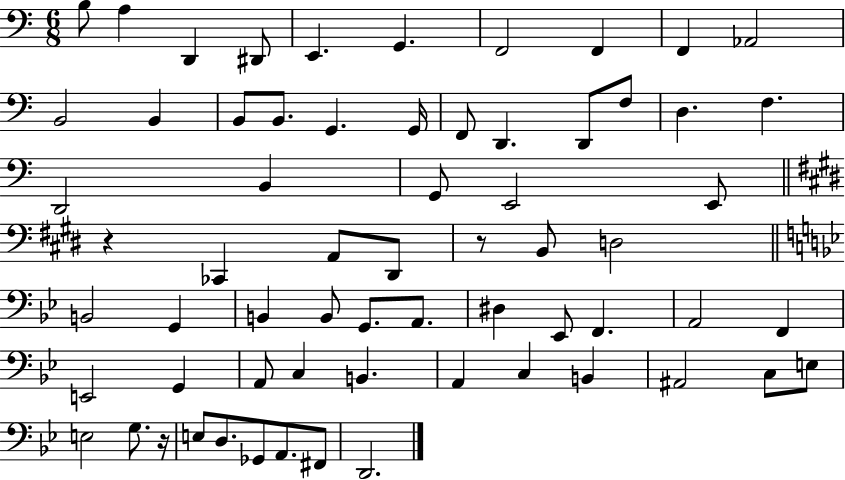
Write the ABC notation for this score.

X:1
T:
M:6/8
L:1/8
K:C clef=bass
B, A,2 D,,2 ^D,, | E,,3 G,,3 | F,,4 F,,2 | F,,2 _A,,4 |
B,,4 B,,2 | B,, B,,3/2 G,,3 G,,/2 | F,, D,,3 D,, F, | D,3 F,3 |
D,,4 B,,2 | G,, E,,4 E,, ||
K:E clef=bass
z2 _C,,2 A,, D,, | z B,, =D,4 ||
K:Bb clef=bass
=B,,4 G,,2 | =B,,2 =B,, G,,3/2 A,,3/2 | ^D,2 E,, F,,3 | A,,4 F,,2 |
=E,,4 G,,2 | A,, C,2 =B,,3 | A,,2 C,2 =B,,2 | ^A,,4 C, =E, |
=E,4 G,3/2 z/2 | =E, D,3/2 _G,, A,,3/2 ^F,, | D,,6 |]